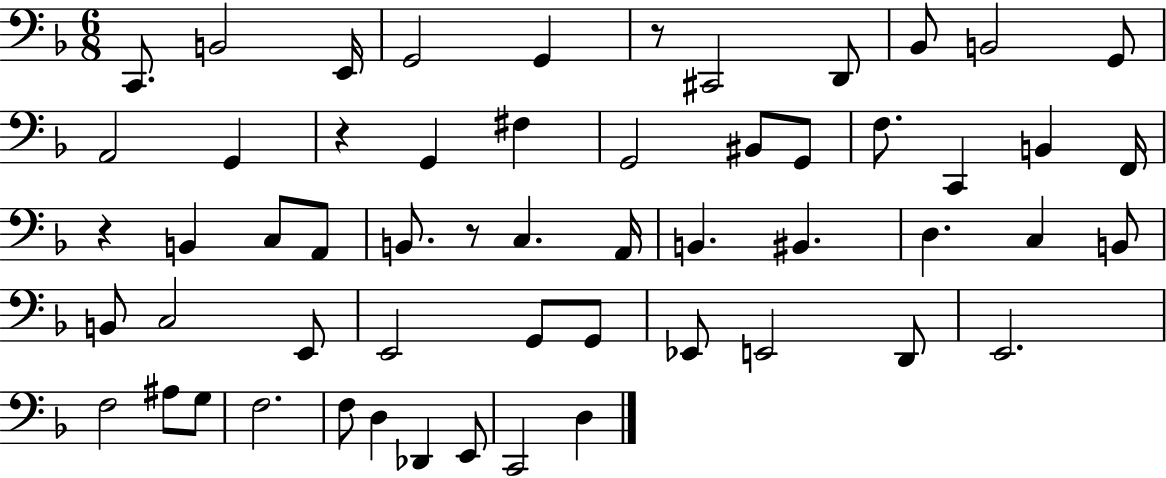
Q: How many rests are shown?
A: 4